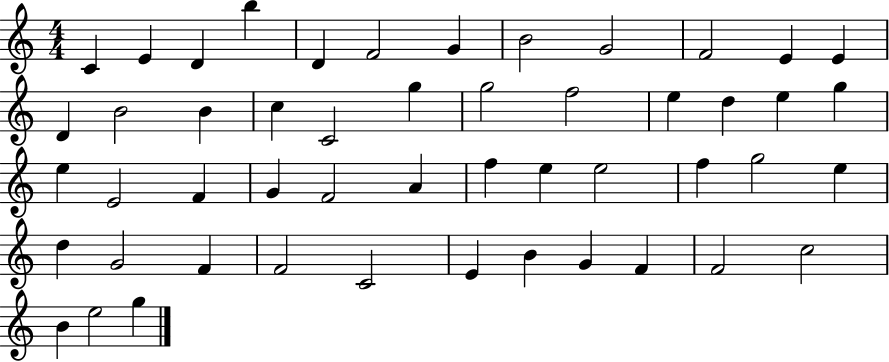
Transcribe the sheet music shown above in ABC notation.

X:1
T:
M:4/4
L:1/8
K:C
C2 E2 D2 b2 | D2 F4 G2 | B4 G4 | F4 E2 E2 |
D2 B4 B2 | c2 C4 g2 | g4 f4 | e2 d2 e2 g2 |
e2 E4 F2 | G2 F4 A2 | f2 e2 e4 | f2 g4 e2 |
d2 G4 F2 | F4 C4 | E2 B2 G2 F2 | F4 c4 |
B2 e4 g2 |]